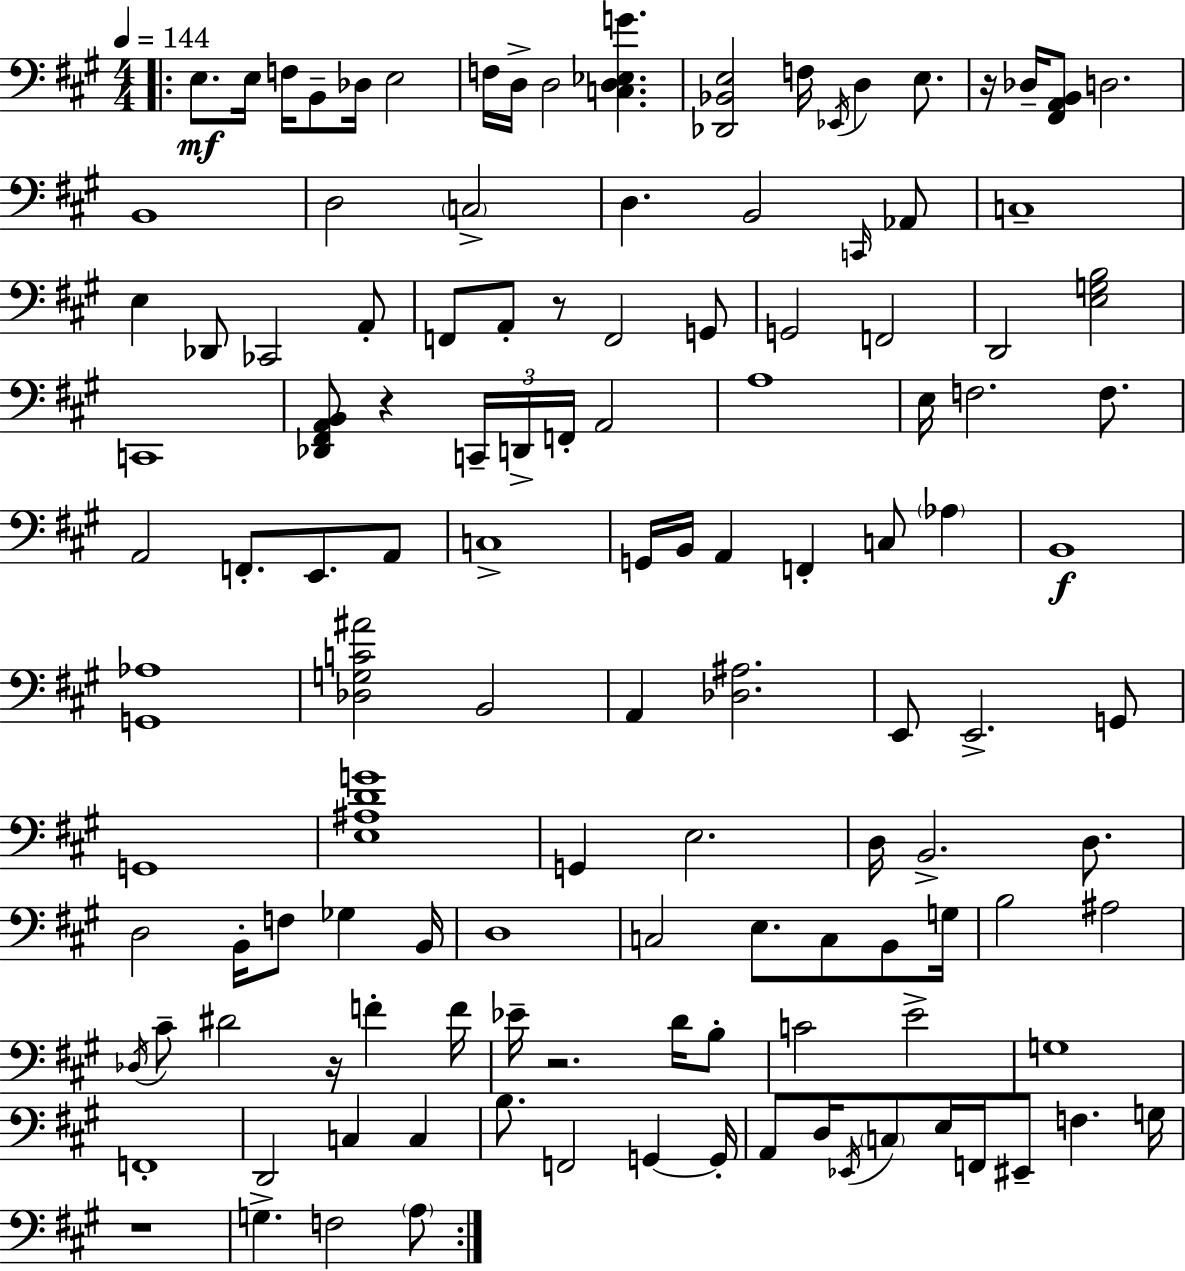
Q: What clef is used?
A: bass